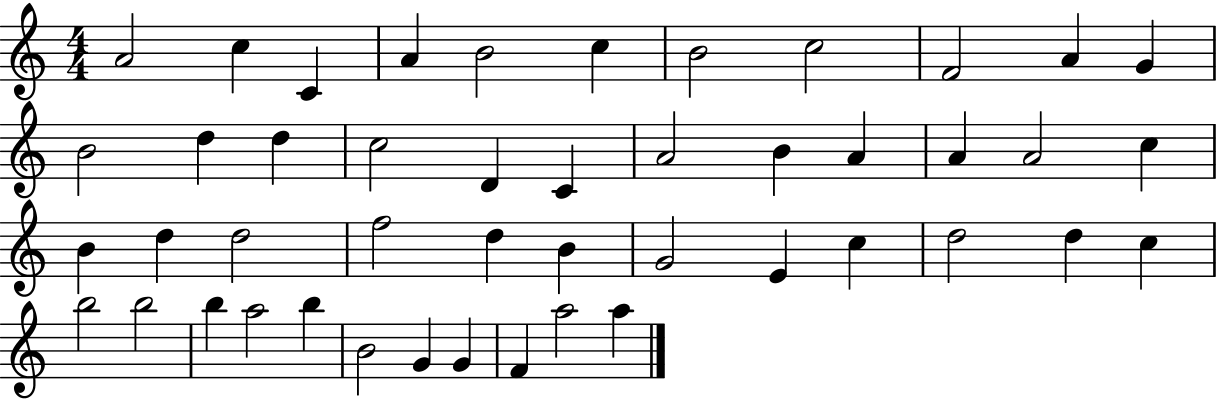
{
  \clef treble
  \numericTimeSignature
  \time 4/4
  \key c \major
  a'2 c''4 c'4 | a'4 b'2 c''4 | b'2 c''2 | f'2 a'4 g'4 | \break b'2 d''4 d''4 | c''2 d'4 c'4 | a'2 b'4 a'4 | a'4 a'2 c''4 | \break b'4 d''4 d''2 | f''2 d''4 b'4 | g'2 e'4 c''4 | d''2 d''4 c''4 | \break b''2 b''2 | b''4 a''2 b''4 | b'2 g'4 g'4 | f'4 a''2 a''4 | \break \bar "|."
}